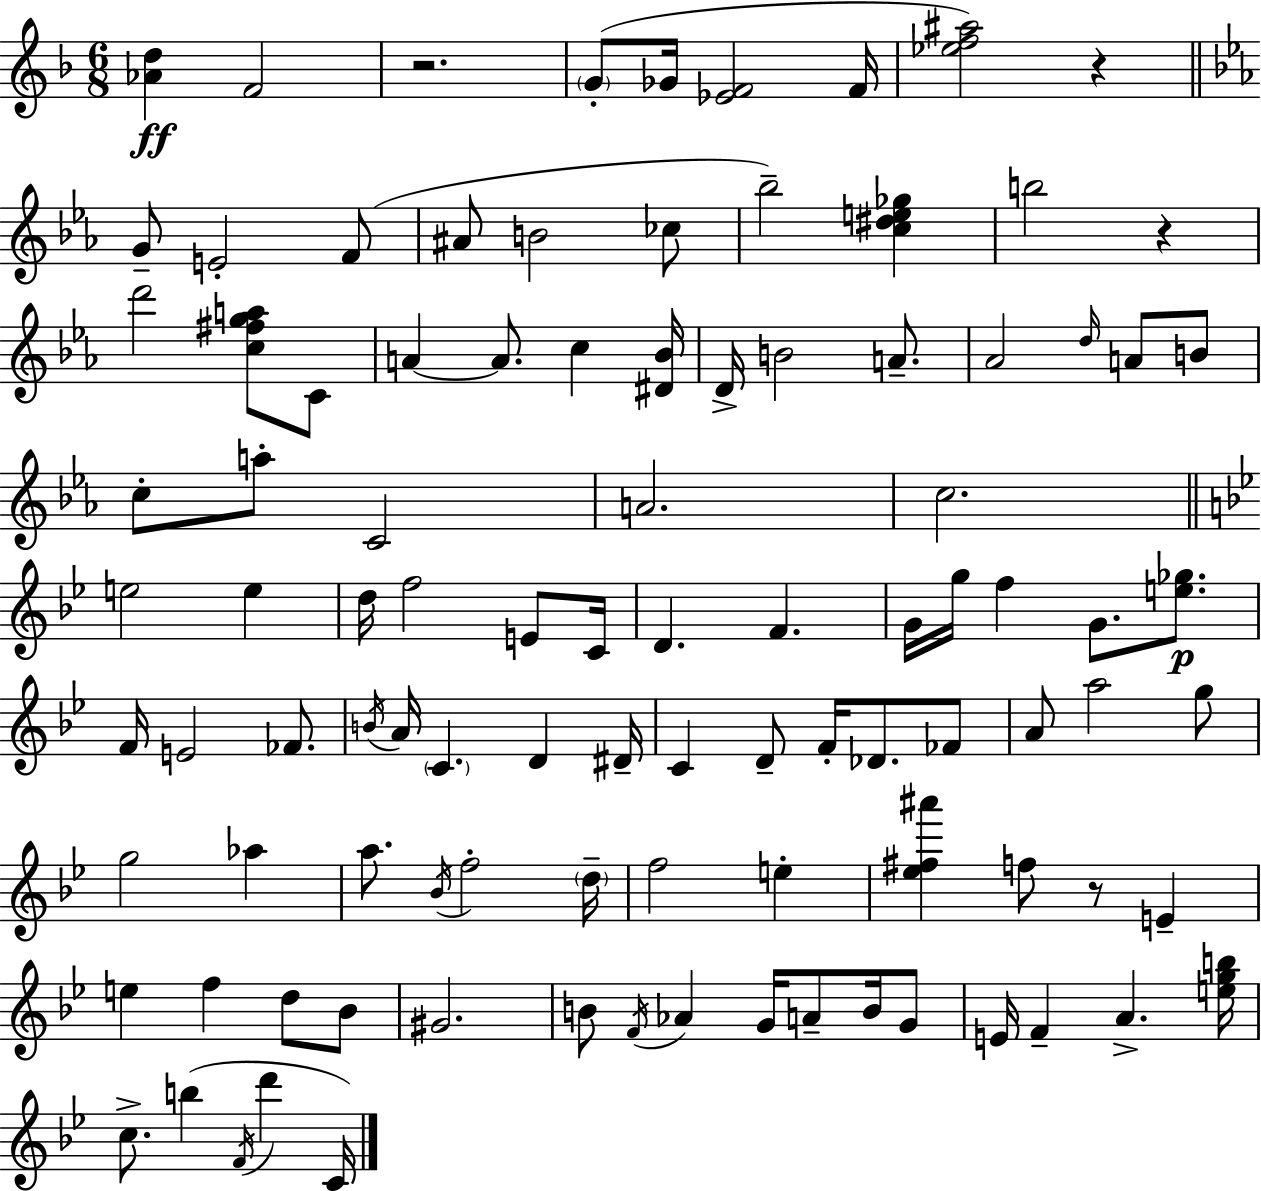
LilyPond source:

{
  \clef treble
  \numericTimeSignature
  \time 6/8
  \key f \major
  <aes' d''>4\ff f'2 | r2. | \parenthesize g'8-.( ges'16 <ees' f'>2 f'16 | <ees'' f'' ais''>2) r4 | \break \bar "||" \break \key c \minor g'8-- e'2-. f'8( | ais'8 b'2 ces''8 | bes''2--) <c'' dis'' e'' ges''>4 | b''2 r4 | \break d'''2 <c'' fis'' g'' a''>8 c'8 | a'4~ a'8. c''4 <dis' bes'>16 | d'16-> b'2 a'8.-- | aes'2 \grace { d''16 } a'8 b'8 | \break c''8-. a''8-. c'2 | a'2. | c''2. | \bar "||" \break \key bes \major e''2 e''4 | d''16 f''2 e'8 c'16 | d'4. f'4. | g'16 g''16 f''4 g'8. <e'' ges''>8.\p | \break f'16 e'2 fes'8. | \acciaccatura { b'16 } a'16 \parenthesize c'4. d'4 dis'16-- | c'4 d'8-- f'16-. des'8. fes'8 | a'8 a''2 g''8 | \break g''2 aes''4 | a''8. \acciaccatura { bes'16 } f''2-. \parenthesize d''16-- | f''2 e''4-. | <ees'' fis'' ais'''>4 f''8 r8 e'4-- | \break e''4 f''4 d''8 bes'8 | gis'2. | b'8 \acciaccatura { f'16 } aes'4 g'16 a'8-- b'16 g'8 | e'16 f'4-- a'4.-> <e'' g'' b''>16 | \break c''8.-> b''4( \acciaccatura { f'16 } d'''4 c'16) | \bar "|."
}